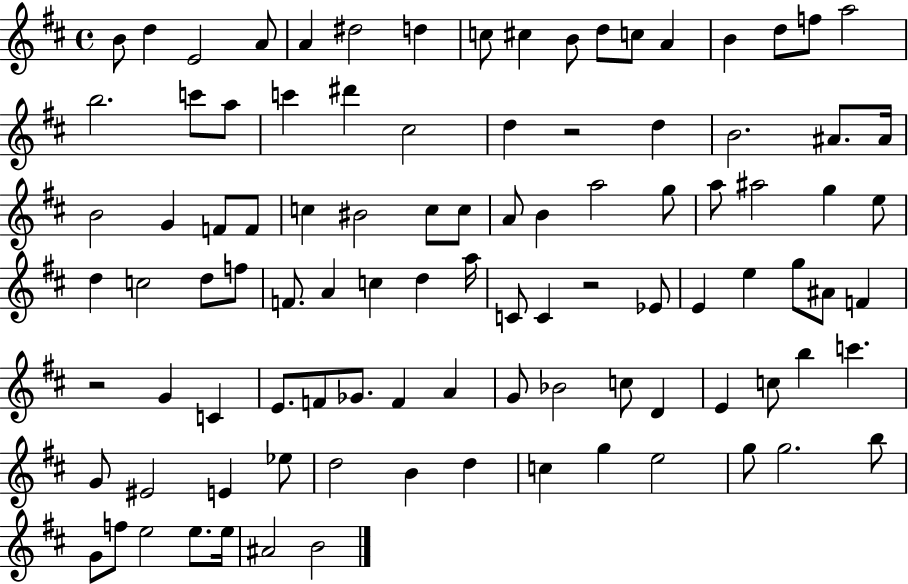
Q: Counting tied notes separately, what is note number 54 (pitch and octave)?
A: C4